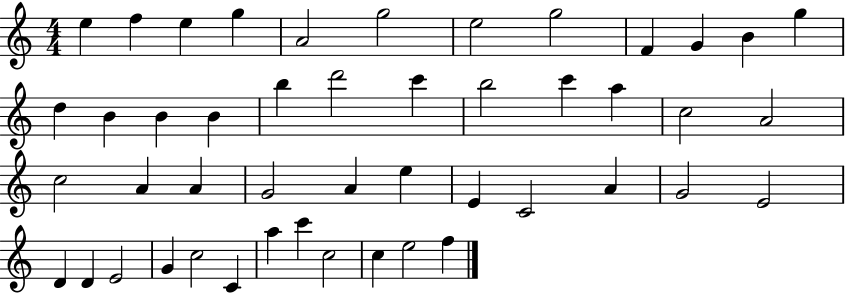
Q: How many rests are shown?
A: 0